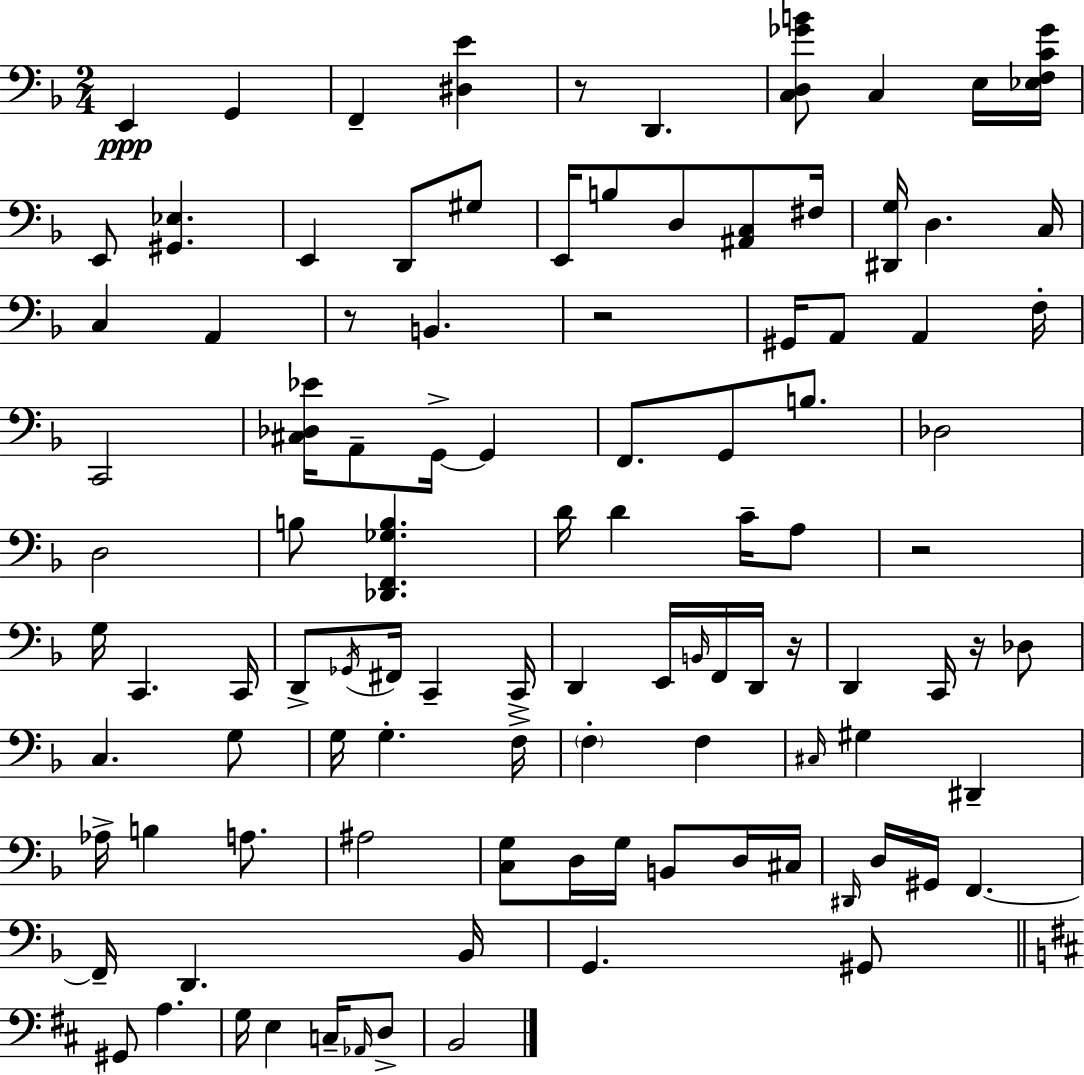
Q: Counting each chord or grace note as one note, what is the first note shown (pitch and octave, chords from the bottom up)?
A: E2